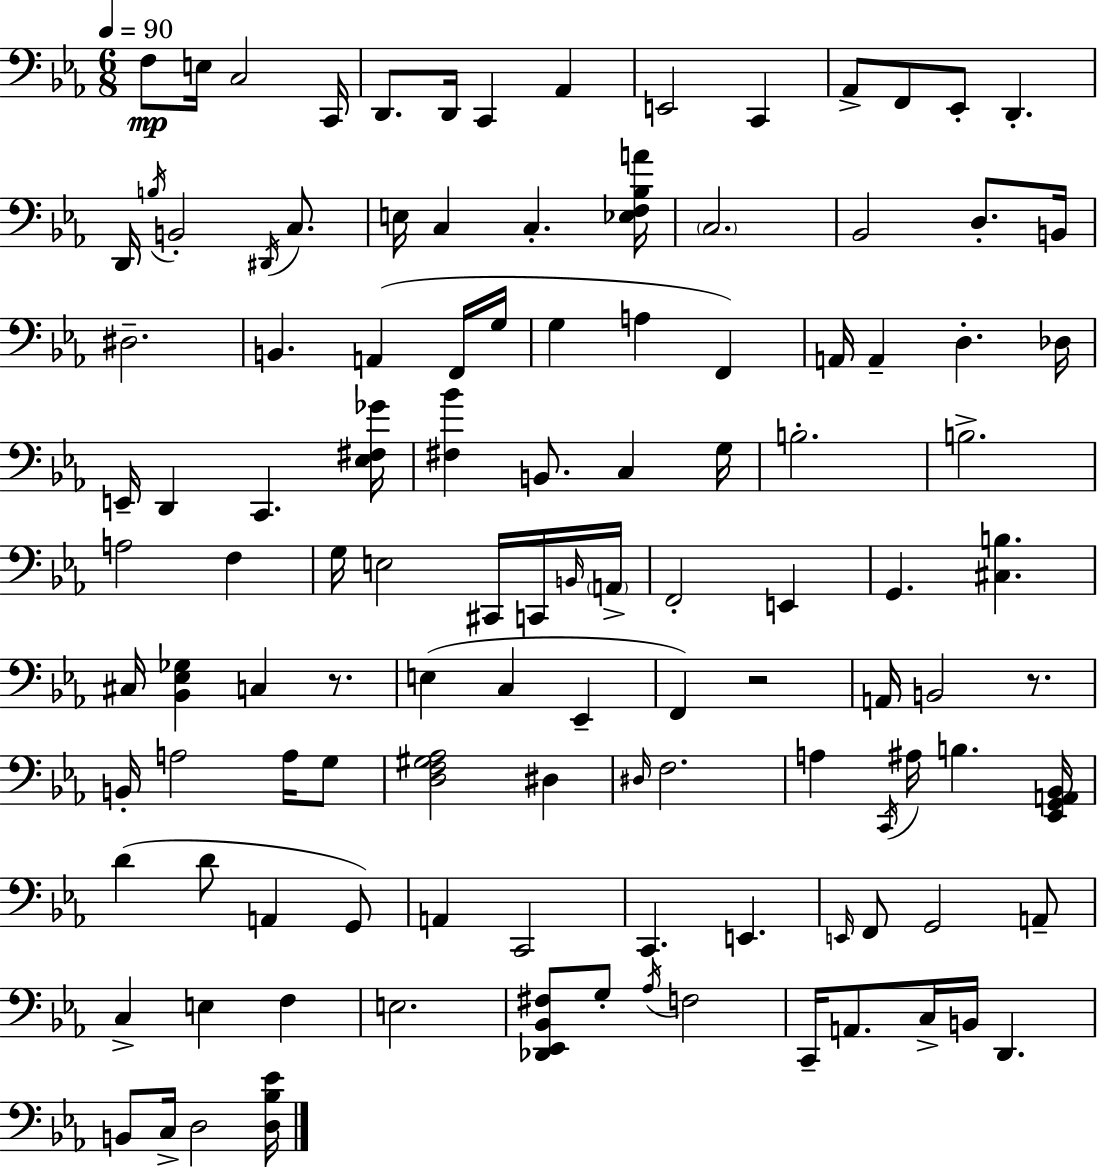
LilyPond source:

{
  \clef bass
  \numericTimeSignature
  \time 6/8
  \key c \minor
  \tempo 4 = 90
  f8\mp e16 c2 c,16 | d,8. d,16 c,4 aes,4 | e,2 c,4 | aes,8-> f,8 ees,8-. d,4.-. | \break d,16 \acciaccatura { b16 } b,2-. \acciaccatura { dis,16 } c8. | e16 c4 c4.-. <ees f bes a'>16 | \parenthesize c2. | bes,2 d8.-. b,16 | \break dis2.-- | b,4. a,4( f,16 g16 | g4 a4 f,4) | a,16 a,4-- d4.-. des16 | \break e,16-- d,4 c,4. <ees fis ges'>16 | <fis bes'>4 b,8. c4 g16 | b2.-. | b2.-> | \break a2 f4 | g16 e2 cis,16 c,16 \grace { b,16 } \parenthesize a,16-> | f,2-. e,4 | g,4. <cis b>4. | \break cis16 <bes, ees ges>4 c4 r8. | e4( c4 ees,4-- | f,4) r2 | a,16 b,2 r8. | \break b,16-. a2 a16 g8 | <d f gis aes>2 dis4 | \grace { dis16 } f2. | a4 \acciaccatura { c,16 } ais16 b4. <ees, g, a, bes,>16 | \break d'4( d'8 a,4 g,8) | a,4 c,2 | c,4. e,4. | \grace { e,16 } f,8 g,2 a,8-- | \break c4-> e4 f4 | e2. | <des, ees, bes, fis>8 g8-. \acciaccatura { aes16 } f2 | c,16-- a,8. c16-> b,16 d,4. | \break b,8 c16-> d2 <d bes ees'>16 | \bar "|."
}